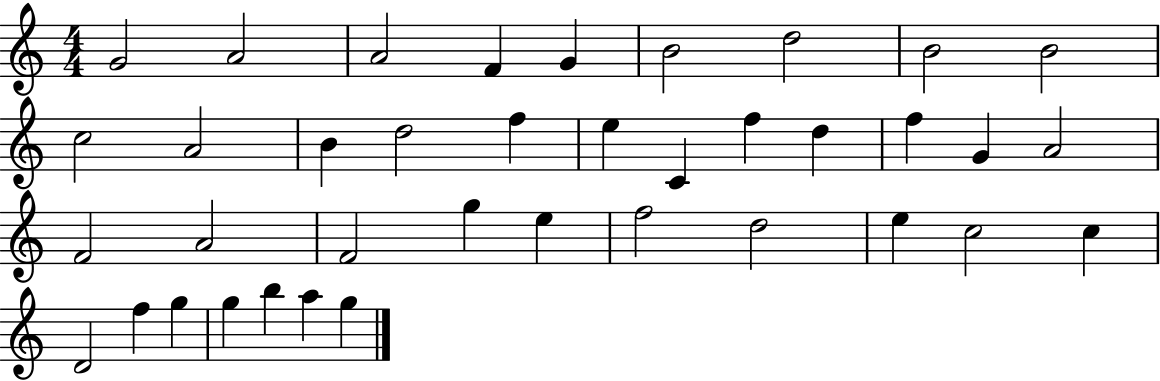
G4/h A4/h A4/h F4/q G4/q B4/h D5/h B4/h B4/h C5/h A4/h B4/q D5/h F5/q E5/q C4/q F5/q D5/q F5/q G4/q A4/h F4/h A4/h F4/h G5/q E5/q F5/h D5/h E5/q C5/h C5/q D4/h F5/q G5/q G5/q B5/q A5/q G5/q